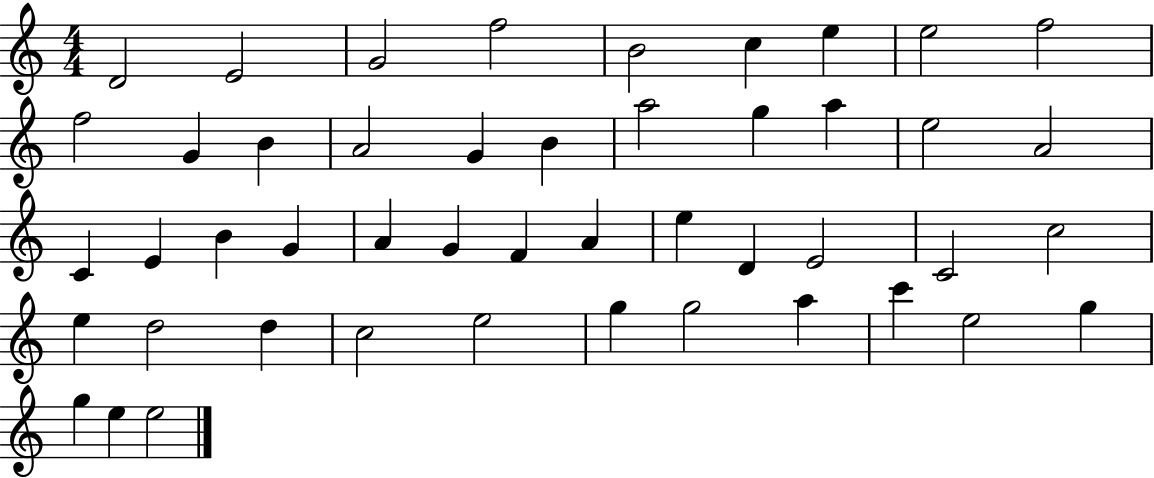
D4/h E4/h G4/h F5/h B4/h C5/q E5/q E5/h F5/h F5/h G4/q B4/q A4/h G4/q B4/q A5/h G5/q A5/q E5/h A4/h C4/q E4/q B4/q G4/q A4/q G4/q F4/q A4/q E5/q D4/q E4/h C4/h C5/h E5/q D5/h D5/q C5/h E5/h G5/q G5/h A5/q C6/q E5/h G5/q G5/q E5/q E5/h